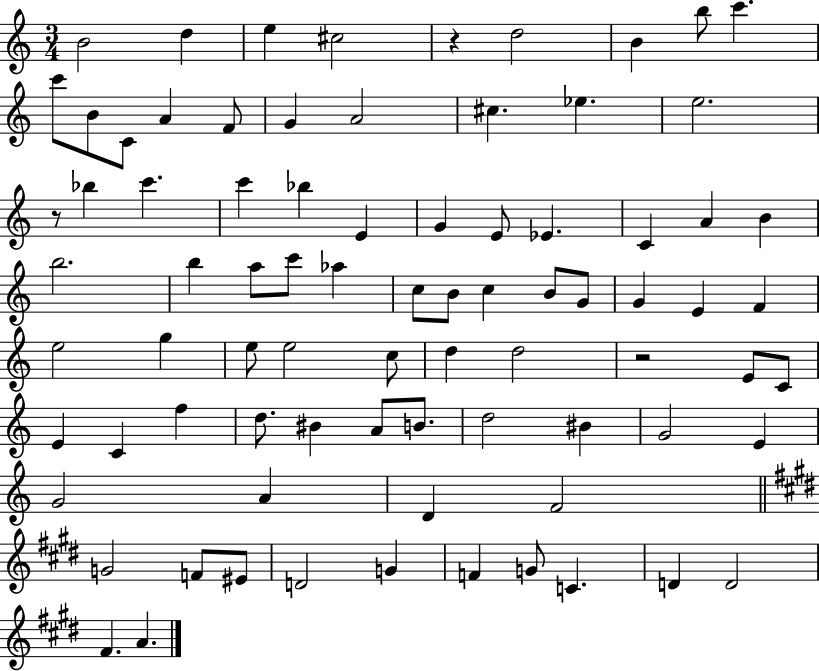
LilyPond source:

{
  \clef treble
  \numericTimeSignature
  \time 3/4
  \key c \major
  b'2 d''4 | e''4 cis''2 | r4 d''2 | b'4 b''8 c'''4. | \break c'''8 b'8 c'8 a'4 f'8 | g'4 a'2 | cis''4. ees''4. | e''2. | \break r8 bes''4 c'''4. | c'''4 bes''4 e'4 | g'4 e'8 ees'4. | c'4 a'4 b'4 | \break b''2. | b''4 a''8 c'''8 aes''4 | c''8 b'8 c''4 b'8 g'8 | g'4 e'4 f'4 | \break e''2 g''4 | e''8 e''2 c''8 | d''4 d''2 | r2 e'8 c'8 | \break e'4 c'4 f''4 | d''8. bis'4 a'8 b'8. | d''2 bis'4 | g'2 e'4 | \break g'2 a'4 | d'4 f'2 | \bar "||" \break \key e \major g'2 f'8 eis'8 | d'2 g'4 | f'4 g'8 c'4. | d'4 d'2 | \break fis'4. a'4. | \bar "|."
}